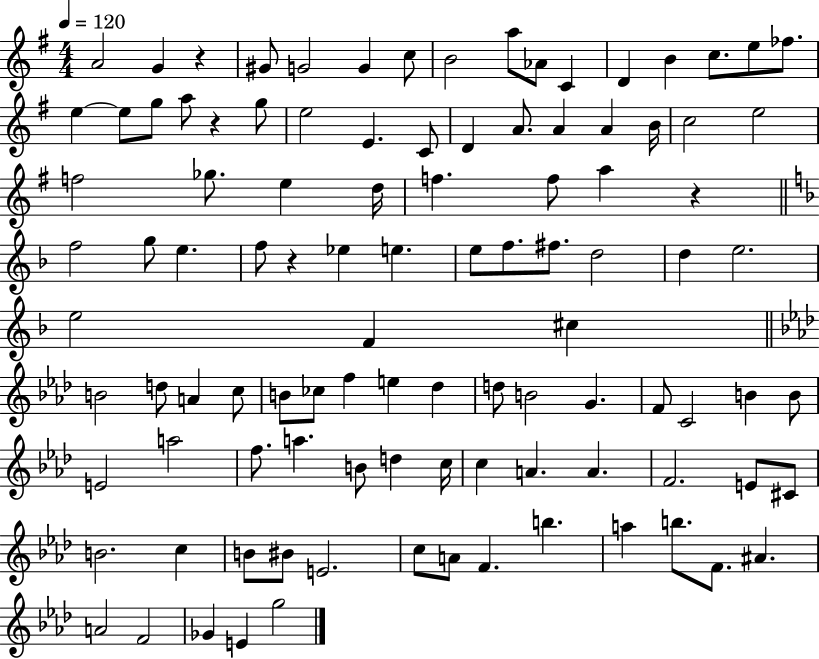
A4/h G4/q R/q G#4/e G4/h G4/q C5/e B4/h A5/e Ab4/e C4/q D4/q B4/q C5/e. E5/e Fb5/e. E5/q E5/e G5/e A5/e R/q G5/e E5/h E4/q. C4/e D4/q A4/e. A4/q A4/q B4/s C5/h E5/h F5/h Gb5/e. E5/q D5/s F5/q. F5/e A5/q R/q F5/h G5/e E5/q. F5/e R/q Eb5/q E5/q. E5/e F5/e. F#5/e. D5/h D5/q E5/h. E5/h F4/q C#5/q B4/h D5/e A4/q C5/e B4/e Cb5/e F5/q E5/q Db5/q D5/e B4/h G4/q. F4/e C4/h B4/q B4/e E4/h A5/h F5/e. A5/q. B4/e D5/q C5/s C5/q A4/q. A4/q. F4/h. E4/e C#4/e B4/h. C5/q B4/e B#4/e E4/h. C5/e A4/e F4/q. B5/q. A5/q B5/e. F4/e. A#4/q. A4/h F4/h Gb4/q E4/q G5/h